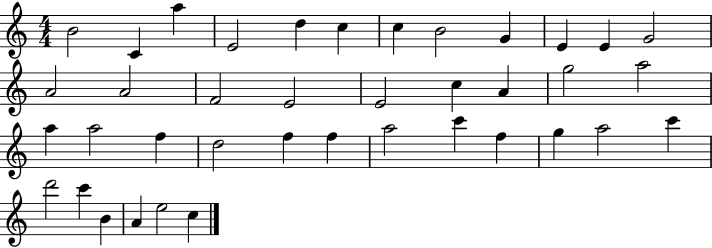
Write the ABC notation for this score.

X:1
T:
M:4/4
L:1/8
K:C
B4 C2 a2 | E4 d2 c2 | c2 B4 G2 | E2 E2 G4 |
A4 A4 | F4 E4 | E4 c2 A2 | g4 a4 |
a2 a4 f2 | d4 f2 f2 | a4 c'2 f2 | g2 a4 c'2 |
d'4 c'2 B2 | A2 e4 c2 |]